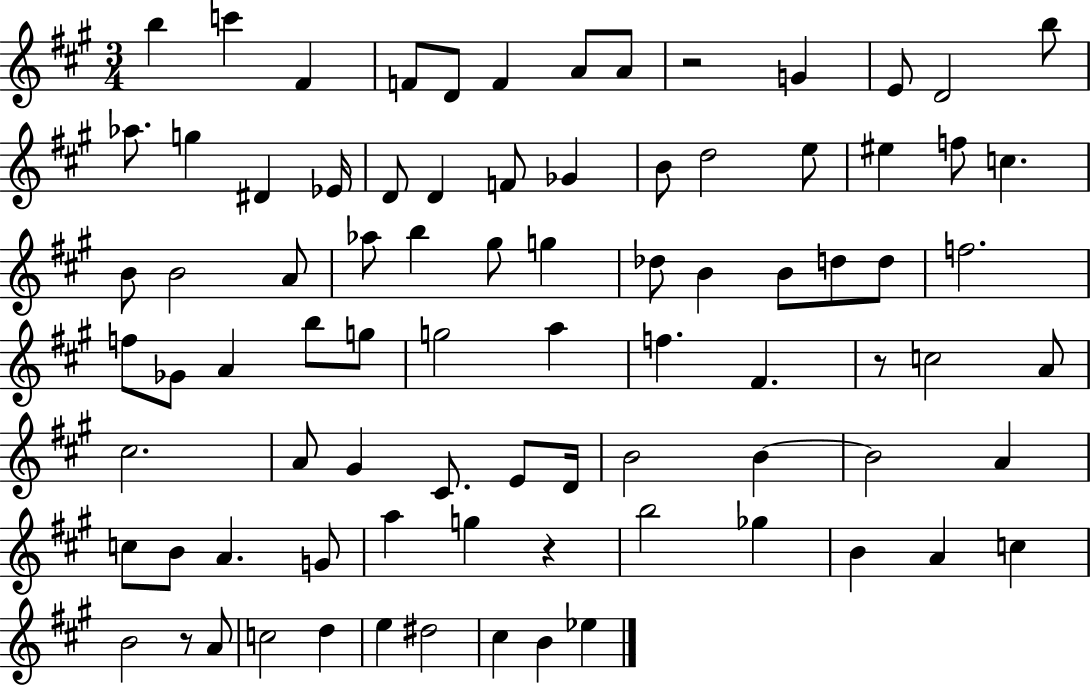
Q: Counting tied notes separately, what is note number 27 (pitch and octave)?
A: B4